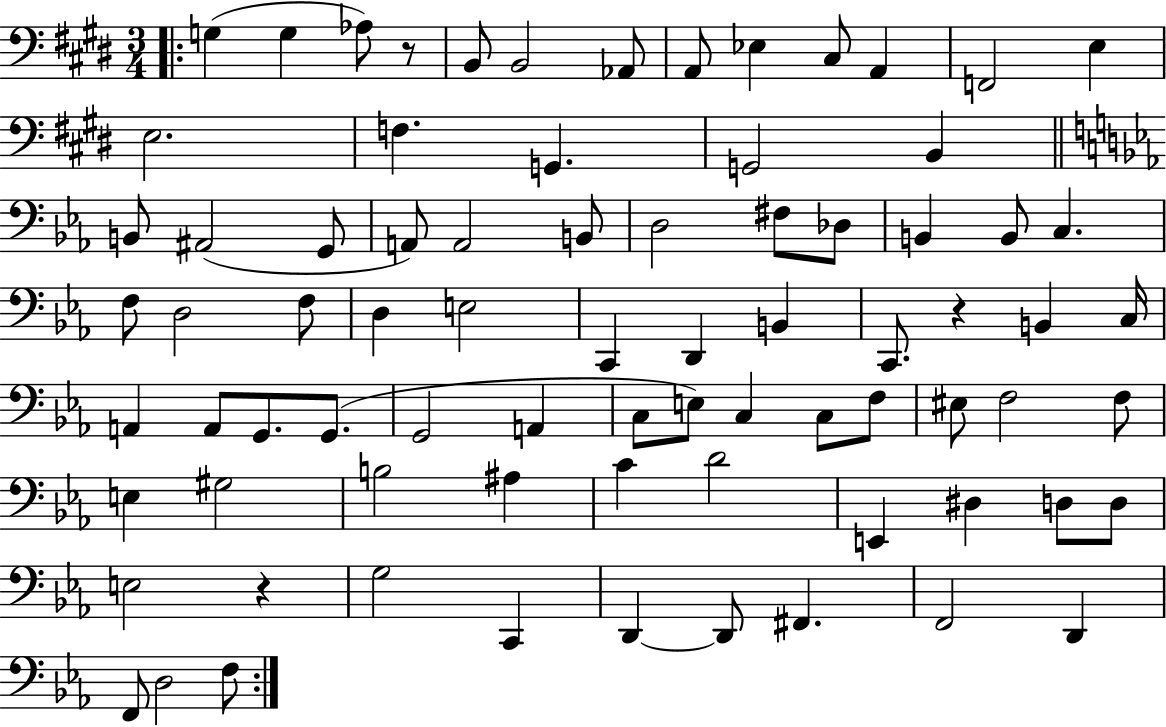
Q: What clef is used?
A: bass